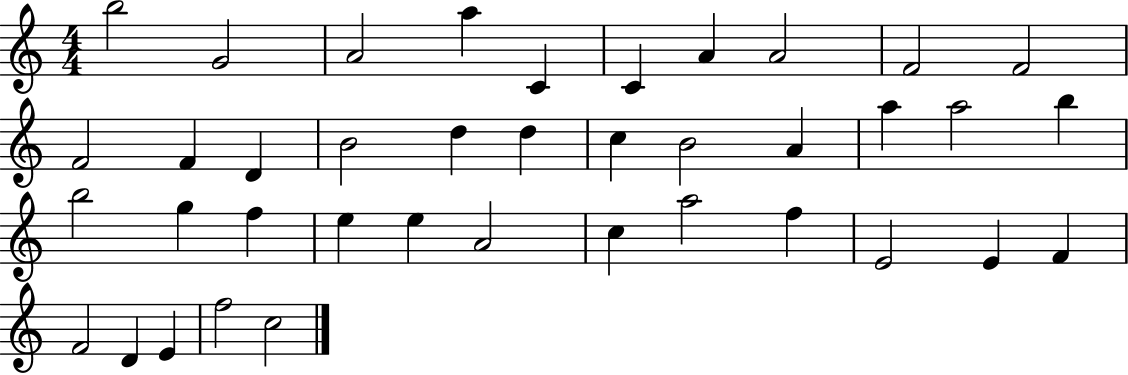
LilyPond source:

{
  \clef treble
  \numericTimeSignature
  \time 4/4
  \key c \major
  b''2 g'2 | a'2 a''4 c'4 | c'4 a'4 a'2 | f'2 f'2 | \break f'2 f'4 d'4 | b'2 d''4 d''4 | c''4 b'2 a'4 | a''4 a''2 b''4 | \break b''2 g''4 f''4 | e''4 e''4 a'2 | c''4 a''2 f''4 | e'2 e'4 f'4 | \break f'2 d'4 e'4 | f''2 c''2 | \bar "|."
}